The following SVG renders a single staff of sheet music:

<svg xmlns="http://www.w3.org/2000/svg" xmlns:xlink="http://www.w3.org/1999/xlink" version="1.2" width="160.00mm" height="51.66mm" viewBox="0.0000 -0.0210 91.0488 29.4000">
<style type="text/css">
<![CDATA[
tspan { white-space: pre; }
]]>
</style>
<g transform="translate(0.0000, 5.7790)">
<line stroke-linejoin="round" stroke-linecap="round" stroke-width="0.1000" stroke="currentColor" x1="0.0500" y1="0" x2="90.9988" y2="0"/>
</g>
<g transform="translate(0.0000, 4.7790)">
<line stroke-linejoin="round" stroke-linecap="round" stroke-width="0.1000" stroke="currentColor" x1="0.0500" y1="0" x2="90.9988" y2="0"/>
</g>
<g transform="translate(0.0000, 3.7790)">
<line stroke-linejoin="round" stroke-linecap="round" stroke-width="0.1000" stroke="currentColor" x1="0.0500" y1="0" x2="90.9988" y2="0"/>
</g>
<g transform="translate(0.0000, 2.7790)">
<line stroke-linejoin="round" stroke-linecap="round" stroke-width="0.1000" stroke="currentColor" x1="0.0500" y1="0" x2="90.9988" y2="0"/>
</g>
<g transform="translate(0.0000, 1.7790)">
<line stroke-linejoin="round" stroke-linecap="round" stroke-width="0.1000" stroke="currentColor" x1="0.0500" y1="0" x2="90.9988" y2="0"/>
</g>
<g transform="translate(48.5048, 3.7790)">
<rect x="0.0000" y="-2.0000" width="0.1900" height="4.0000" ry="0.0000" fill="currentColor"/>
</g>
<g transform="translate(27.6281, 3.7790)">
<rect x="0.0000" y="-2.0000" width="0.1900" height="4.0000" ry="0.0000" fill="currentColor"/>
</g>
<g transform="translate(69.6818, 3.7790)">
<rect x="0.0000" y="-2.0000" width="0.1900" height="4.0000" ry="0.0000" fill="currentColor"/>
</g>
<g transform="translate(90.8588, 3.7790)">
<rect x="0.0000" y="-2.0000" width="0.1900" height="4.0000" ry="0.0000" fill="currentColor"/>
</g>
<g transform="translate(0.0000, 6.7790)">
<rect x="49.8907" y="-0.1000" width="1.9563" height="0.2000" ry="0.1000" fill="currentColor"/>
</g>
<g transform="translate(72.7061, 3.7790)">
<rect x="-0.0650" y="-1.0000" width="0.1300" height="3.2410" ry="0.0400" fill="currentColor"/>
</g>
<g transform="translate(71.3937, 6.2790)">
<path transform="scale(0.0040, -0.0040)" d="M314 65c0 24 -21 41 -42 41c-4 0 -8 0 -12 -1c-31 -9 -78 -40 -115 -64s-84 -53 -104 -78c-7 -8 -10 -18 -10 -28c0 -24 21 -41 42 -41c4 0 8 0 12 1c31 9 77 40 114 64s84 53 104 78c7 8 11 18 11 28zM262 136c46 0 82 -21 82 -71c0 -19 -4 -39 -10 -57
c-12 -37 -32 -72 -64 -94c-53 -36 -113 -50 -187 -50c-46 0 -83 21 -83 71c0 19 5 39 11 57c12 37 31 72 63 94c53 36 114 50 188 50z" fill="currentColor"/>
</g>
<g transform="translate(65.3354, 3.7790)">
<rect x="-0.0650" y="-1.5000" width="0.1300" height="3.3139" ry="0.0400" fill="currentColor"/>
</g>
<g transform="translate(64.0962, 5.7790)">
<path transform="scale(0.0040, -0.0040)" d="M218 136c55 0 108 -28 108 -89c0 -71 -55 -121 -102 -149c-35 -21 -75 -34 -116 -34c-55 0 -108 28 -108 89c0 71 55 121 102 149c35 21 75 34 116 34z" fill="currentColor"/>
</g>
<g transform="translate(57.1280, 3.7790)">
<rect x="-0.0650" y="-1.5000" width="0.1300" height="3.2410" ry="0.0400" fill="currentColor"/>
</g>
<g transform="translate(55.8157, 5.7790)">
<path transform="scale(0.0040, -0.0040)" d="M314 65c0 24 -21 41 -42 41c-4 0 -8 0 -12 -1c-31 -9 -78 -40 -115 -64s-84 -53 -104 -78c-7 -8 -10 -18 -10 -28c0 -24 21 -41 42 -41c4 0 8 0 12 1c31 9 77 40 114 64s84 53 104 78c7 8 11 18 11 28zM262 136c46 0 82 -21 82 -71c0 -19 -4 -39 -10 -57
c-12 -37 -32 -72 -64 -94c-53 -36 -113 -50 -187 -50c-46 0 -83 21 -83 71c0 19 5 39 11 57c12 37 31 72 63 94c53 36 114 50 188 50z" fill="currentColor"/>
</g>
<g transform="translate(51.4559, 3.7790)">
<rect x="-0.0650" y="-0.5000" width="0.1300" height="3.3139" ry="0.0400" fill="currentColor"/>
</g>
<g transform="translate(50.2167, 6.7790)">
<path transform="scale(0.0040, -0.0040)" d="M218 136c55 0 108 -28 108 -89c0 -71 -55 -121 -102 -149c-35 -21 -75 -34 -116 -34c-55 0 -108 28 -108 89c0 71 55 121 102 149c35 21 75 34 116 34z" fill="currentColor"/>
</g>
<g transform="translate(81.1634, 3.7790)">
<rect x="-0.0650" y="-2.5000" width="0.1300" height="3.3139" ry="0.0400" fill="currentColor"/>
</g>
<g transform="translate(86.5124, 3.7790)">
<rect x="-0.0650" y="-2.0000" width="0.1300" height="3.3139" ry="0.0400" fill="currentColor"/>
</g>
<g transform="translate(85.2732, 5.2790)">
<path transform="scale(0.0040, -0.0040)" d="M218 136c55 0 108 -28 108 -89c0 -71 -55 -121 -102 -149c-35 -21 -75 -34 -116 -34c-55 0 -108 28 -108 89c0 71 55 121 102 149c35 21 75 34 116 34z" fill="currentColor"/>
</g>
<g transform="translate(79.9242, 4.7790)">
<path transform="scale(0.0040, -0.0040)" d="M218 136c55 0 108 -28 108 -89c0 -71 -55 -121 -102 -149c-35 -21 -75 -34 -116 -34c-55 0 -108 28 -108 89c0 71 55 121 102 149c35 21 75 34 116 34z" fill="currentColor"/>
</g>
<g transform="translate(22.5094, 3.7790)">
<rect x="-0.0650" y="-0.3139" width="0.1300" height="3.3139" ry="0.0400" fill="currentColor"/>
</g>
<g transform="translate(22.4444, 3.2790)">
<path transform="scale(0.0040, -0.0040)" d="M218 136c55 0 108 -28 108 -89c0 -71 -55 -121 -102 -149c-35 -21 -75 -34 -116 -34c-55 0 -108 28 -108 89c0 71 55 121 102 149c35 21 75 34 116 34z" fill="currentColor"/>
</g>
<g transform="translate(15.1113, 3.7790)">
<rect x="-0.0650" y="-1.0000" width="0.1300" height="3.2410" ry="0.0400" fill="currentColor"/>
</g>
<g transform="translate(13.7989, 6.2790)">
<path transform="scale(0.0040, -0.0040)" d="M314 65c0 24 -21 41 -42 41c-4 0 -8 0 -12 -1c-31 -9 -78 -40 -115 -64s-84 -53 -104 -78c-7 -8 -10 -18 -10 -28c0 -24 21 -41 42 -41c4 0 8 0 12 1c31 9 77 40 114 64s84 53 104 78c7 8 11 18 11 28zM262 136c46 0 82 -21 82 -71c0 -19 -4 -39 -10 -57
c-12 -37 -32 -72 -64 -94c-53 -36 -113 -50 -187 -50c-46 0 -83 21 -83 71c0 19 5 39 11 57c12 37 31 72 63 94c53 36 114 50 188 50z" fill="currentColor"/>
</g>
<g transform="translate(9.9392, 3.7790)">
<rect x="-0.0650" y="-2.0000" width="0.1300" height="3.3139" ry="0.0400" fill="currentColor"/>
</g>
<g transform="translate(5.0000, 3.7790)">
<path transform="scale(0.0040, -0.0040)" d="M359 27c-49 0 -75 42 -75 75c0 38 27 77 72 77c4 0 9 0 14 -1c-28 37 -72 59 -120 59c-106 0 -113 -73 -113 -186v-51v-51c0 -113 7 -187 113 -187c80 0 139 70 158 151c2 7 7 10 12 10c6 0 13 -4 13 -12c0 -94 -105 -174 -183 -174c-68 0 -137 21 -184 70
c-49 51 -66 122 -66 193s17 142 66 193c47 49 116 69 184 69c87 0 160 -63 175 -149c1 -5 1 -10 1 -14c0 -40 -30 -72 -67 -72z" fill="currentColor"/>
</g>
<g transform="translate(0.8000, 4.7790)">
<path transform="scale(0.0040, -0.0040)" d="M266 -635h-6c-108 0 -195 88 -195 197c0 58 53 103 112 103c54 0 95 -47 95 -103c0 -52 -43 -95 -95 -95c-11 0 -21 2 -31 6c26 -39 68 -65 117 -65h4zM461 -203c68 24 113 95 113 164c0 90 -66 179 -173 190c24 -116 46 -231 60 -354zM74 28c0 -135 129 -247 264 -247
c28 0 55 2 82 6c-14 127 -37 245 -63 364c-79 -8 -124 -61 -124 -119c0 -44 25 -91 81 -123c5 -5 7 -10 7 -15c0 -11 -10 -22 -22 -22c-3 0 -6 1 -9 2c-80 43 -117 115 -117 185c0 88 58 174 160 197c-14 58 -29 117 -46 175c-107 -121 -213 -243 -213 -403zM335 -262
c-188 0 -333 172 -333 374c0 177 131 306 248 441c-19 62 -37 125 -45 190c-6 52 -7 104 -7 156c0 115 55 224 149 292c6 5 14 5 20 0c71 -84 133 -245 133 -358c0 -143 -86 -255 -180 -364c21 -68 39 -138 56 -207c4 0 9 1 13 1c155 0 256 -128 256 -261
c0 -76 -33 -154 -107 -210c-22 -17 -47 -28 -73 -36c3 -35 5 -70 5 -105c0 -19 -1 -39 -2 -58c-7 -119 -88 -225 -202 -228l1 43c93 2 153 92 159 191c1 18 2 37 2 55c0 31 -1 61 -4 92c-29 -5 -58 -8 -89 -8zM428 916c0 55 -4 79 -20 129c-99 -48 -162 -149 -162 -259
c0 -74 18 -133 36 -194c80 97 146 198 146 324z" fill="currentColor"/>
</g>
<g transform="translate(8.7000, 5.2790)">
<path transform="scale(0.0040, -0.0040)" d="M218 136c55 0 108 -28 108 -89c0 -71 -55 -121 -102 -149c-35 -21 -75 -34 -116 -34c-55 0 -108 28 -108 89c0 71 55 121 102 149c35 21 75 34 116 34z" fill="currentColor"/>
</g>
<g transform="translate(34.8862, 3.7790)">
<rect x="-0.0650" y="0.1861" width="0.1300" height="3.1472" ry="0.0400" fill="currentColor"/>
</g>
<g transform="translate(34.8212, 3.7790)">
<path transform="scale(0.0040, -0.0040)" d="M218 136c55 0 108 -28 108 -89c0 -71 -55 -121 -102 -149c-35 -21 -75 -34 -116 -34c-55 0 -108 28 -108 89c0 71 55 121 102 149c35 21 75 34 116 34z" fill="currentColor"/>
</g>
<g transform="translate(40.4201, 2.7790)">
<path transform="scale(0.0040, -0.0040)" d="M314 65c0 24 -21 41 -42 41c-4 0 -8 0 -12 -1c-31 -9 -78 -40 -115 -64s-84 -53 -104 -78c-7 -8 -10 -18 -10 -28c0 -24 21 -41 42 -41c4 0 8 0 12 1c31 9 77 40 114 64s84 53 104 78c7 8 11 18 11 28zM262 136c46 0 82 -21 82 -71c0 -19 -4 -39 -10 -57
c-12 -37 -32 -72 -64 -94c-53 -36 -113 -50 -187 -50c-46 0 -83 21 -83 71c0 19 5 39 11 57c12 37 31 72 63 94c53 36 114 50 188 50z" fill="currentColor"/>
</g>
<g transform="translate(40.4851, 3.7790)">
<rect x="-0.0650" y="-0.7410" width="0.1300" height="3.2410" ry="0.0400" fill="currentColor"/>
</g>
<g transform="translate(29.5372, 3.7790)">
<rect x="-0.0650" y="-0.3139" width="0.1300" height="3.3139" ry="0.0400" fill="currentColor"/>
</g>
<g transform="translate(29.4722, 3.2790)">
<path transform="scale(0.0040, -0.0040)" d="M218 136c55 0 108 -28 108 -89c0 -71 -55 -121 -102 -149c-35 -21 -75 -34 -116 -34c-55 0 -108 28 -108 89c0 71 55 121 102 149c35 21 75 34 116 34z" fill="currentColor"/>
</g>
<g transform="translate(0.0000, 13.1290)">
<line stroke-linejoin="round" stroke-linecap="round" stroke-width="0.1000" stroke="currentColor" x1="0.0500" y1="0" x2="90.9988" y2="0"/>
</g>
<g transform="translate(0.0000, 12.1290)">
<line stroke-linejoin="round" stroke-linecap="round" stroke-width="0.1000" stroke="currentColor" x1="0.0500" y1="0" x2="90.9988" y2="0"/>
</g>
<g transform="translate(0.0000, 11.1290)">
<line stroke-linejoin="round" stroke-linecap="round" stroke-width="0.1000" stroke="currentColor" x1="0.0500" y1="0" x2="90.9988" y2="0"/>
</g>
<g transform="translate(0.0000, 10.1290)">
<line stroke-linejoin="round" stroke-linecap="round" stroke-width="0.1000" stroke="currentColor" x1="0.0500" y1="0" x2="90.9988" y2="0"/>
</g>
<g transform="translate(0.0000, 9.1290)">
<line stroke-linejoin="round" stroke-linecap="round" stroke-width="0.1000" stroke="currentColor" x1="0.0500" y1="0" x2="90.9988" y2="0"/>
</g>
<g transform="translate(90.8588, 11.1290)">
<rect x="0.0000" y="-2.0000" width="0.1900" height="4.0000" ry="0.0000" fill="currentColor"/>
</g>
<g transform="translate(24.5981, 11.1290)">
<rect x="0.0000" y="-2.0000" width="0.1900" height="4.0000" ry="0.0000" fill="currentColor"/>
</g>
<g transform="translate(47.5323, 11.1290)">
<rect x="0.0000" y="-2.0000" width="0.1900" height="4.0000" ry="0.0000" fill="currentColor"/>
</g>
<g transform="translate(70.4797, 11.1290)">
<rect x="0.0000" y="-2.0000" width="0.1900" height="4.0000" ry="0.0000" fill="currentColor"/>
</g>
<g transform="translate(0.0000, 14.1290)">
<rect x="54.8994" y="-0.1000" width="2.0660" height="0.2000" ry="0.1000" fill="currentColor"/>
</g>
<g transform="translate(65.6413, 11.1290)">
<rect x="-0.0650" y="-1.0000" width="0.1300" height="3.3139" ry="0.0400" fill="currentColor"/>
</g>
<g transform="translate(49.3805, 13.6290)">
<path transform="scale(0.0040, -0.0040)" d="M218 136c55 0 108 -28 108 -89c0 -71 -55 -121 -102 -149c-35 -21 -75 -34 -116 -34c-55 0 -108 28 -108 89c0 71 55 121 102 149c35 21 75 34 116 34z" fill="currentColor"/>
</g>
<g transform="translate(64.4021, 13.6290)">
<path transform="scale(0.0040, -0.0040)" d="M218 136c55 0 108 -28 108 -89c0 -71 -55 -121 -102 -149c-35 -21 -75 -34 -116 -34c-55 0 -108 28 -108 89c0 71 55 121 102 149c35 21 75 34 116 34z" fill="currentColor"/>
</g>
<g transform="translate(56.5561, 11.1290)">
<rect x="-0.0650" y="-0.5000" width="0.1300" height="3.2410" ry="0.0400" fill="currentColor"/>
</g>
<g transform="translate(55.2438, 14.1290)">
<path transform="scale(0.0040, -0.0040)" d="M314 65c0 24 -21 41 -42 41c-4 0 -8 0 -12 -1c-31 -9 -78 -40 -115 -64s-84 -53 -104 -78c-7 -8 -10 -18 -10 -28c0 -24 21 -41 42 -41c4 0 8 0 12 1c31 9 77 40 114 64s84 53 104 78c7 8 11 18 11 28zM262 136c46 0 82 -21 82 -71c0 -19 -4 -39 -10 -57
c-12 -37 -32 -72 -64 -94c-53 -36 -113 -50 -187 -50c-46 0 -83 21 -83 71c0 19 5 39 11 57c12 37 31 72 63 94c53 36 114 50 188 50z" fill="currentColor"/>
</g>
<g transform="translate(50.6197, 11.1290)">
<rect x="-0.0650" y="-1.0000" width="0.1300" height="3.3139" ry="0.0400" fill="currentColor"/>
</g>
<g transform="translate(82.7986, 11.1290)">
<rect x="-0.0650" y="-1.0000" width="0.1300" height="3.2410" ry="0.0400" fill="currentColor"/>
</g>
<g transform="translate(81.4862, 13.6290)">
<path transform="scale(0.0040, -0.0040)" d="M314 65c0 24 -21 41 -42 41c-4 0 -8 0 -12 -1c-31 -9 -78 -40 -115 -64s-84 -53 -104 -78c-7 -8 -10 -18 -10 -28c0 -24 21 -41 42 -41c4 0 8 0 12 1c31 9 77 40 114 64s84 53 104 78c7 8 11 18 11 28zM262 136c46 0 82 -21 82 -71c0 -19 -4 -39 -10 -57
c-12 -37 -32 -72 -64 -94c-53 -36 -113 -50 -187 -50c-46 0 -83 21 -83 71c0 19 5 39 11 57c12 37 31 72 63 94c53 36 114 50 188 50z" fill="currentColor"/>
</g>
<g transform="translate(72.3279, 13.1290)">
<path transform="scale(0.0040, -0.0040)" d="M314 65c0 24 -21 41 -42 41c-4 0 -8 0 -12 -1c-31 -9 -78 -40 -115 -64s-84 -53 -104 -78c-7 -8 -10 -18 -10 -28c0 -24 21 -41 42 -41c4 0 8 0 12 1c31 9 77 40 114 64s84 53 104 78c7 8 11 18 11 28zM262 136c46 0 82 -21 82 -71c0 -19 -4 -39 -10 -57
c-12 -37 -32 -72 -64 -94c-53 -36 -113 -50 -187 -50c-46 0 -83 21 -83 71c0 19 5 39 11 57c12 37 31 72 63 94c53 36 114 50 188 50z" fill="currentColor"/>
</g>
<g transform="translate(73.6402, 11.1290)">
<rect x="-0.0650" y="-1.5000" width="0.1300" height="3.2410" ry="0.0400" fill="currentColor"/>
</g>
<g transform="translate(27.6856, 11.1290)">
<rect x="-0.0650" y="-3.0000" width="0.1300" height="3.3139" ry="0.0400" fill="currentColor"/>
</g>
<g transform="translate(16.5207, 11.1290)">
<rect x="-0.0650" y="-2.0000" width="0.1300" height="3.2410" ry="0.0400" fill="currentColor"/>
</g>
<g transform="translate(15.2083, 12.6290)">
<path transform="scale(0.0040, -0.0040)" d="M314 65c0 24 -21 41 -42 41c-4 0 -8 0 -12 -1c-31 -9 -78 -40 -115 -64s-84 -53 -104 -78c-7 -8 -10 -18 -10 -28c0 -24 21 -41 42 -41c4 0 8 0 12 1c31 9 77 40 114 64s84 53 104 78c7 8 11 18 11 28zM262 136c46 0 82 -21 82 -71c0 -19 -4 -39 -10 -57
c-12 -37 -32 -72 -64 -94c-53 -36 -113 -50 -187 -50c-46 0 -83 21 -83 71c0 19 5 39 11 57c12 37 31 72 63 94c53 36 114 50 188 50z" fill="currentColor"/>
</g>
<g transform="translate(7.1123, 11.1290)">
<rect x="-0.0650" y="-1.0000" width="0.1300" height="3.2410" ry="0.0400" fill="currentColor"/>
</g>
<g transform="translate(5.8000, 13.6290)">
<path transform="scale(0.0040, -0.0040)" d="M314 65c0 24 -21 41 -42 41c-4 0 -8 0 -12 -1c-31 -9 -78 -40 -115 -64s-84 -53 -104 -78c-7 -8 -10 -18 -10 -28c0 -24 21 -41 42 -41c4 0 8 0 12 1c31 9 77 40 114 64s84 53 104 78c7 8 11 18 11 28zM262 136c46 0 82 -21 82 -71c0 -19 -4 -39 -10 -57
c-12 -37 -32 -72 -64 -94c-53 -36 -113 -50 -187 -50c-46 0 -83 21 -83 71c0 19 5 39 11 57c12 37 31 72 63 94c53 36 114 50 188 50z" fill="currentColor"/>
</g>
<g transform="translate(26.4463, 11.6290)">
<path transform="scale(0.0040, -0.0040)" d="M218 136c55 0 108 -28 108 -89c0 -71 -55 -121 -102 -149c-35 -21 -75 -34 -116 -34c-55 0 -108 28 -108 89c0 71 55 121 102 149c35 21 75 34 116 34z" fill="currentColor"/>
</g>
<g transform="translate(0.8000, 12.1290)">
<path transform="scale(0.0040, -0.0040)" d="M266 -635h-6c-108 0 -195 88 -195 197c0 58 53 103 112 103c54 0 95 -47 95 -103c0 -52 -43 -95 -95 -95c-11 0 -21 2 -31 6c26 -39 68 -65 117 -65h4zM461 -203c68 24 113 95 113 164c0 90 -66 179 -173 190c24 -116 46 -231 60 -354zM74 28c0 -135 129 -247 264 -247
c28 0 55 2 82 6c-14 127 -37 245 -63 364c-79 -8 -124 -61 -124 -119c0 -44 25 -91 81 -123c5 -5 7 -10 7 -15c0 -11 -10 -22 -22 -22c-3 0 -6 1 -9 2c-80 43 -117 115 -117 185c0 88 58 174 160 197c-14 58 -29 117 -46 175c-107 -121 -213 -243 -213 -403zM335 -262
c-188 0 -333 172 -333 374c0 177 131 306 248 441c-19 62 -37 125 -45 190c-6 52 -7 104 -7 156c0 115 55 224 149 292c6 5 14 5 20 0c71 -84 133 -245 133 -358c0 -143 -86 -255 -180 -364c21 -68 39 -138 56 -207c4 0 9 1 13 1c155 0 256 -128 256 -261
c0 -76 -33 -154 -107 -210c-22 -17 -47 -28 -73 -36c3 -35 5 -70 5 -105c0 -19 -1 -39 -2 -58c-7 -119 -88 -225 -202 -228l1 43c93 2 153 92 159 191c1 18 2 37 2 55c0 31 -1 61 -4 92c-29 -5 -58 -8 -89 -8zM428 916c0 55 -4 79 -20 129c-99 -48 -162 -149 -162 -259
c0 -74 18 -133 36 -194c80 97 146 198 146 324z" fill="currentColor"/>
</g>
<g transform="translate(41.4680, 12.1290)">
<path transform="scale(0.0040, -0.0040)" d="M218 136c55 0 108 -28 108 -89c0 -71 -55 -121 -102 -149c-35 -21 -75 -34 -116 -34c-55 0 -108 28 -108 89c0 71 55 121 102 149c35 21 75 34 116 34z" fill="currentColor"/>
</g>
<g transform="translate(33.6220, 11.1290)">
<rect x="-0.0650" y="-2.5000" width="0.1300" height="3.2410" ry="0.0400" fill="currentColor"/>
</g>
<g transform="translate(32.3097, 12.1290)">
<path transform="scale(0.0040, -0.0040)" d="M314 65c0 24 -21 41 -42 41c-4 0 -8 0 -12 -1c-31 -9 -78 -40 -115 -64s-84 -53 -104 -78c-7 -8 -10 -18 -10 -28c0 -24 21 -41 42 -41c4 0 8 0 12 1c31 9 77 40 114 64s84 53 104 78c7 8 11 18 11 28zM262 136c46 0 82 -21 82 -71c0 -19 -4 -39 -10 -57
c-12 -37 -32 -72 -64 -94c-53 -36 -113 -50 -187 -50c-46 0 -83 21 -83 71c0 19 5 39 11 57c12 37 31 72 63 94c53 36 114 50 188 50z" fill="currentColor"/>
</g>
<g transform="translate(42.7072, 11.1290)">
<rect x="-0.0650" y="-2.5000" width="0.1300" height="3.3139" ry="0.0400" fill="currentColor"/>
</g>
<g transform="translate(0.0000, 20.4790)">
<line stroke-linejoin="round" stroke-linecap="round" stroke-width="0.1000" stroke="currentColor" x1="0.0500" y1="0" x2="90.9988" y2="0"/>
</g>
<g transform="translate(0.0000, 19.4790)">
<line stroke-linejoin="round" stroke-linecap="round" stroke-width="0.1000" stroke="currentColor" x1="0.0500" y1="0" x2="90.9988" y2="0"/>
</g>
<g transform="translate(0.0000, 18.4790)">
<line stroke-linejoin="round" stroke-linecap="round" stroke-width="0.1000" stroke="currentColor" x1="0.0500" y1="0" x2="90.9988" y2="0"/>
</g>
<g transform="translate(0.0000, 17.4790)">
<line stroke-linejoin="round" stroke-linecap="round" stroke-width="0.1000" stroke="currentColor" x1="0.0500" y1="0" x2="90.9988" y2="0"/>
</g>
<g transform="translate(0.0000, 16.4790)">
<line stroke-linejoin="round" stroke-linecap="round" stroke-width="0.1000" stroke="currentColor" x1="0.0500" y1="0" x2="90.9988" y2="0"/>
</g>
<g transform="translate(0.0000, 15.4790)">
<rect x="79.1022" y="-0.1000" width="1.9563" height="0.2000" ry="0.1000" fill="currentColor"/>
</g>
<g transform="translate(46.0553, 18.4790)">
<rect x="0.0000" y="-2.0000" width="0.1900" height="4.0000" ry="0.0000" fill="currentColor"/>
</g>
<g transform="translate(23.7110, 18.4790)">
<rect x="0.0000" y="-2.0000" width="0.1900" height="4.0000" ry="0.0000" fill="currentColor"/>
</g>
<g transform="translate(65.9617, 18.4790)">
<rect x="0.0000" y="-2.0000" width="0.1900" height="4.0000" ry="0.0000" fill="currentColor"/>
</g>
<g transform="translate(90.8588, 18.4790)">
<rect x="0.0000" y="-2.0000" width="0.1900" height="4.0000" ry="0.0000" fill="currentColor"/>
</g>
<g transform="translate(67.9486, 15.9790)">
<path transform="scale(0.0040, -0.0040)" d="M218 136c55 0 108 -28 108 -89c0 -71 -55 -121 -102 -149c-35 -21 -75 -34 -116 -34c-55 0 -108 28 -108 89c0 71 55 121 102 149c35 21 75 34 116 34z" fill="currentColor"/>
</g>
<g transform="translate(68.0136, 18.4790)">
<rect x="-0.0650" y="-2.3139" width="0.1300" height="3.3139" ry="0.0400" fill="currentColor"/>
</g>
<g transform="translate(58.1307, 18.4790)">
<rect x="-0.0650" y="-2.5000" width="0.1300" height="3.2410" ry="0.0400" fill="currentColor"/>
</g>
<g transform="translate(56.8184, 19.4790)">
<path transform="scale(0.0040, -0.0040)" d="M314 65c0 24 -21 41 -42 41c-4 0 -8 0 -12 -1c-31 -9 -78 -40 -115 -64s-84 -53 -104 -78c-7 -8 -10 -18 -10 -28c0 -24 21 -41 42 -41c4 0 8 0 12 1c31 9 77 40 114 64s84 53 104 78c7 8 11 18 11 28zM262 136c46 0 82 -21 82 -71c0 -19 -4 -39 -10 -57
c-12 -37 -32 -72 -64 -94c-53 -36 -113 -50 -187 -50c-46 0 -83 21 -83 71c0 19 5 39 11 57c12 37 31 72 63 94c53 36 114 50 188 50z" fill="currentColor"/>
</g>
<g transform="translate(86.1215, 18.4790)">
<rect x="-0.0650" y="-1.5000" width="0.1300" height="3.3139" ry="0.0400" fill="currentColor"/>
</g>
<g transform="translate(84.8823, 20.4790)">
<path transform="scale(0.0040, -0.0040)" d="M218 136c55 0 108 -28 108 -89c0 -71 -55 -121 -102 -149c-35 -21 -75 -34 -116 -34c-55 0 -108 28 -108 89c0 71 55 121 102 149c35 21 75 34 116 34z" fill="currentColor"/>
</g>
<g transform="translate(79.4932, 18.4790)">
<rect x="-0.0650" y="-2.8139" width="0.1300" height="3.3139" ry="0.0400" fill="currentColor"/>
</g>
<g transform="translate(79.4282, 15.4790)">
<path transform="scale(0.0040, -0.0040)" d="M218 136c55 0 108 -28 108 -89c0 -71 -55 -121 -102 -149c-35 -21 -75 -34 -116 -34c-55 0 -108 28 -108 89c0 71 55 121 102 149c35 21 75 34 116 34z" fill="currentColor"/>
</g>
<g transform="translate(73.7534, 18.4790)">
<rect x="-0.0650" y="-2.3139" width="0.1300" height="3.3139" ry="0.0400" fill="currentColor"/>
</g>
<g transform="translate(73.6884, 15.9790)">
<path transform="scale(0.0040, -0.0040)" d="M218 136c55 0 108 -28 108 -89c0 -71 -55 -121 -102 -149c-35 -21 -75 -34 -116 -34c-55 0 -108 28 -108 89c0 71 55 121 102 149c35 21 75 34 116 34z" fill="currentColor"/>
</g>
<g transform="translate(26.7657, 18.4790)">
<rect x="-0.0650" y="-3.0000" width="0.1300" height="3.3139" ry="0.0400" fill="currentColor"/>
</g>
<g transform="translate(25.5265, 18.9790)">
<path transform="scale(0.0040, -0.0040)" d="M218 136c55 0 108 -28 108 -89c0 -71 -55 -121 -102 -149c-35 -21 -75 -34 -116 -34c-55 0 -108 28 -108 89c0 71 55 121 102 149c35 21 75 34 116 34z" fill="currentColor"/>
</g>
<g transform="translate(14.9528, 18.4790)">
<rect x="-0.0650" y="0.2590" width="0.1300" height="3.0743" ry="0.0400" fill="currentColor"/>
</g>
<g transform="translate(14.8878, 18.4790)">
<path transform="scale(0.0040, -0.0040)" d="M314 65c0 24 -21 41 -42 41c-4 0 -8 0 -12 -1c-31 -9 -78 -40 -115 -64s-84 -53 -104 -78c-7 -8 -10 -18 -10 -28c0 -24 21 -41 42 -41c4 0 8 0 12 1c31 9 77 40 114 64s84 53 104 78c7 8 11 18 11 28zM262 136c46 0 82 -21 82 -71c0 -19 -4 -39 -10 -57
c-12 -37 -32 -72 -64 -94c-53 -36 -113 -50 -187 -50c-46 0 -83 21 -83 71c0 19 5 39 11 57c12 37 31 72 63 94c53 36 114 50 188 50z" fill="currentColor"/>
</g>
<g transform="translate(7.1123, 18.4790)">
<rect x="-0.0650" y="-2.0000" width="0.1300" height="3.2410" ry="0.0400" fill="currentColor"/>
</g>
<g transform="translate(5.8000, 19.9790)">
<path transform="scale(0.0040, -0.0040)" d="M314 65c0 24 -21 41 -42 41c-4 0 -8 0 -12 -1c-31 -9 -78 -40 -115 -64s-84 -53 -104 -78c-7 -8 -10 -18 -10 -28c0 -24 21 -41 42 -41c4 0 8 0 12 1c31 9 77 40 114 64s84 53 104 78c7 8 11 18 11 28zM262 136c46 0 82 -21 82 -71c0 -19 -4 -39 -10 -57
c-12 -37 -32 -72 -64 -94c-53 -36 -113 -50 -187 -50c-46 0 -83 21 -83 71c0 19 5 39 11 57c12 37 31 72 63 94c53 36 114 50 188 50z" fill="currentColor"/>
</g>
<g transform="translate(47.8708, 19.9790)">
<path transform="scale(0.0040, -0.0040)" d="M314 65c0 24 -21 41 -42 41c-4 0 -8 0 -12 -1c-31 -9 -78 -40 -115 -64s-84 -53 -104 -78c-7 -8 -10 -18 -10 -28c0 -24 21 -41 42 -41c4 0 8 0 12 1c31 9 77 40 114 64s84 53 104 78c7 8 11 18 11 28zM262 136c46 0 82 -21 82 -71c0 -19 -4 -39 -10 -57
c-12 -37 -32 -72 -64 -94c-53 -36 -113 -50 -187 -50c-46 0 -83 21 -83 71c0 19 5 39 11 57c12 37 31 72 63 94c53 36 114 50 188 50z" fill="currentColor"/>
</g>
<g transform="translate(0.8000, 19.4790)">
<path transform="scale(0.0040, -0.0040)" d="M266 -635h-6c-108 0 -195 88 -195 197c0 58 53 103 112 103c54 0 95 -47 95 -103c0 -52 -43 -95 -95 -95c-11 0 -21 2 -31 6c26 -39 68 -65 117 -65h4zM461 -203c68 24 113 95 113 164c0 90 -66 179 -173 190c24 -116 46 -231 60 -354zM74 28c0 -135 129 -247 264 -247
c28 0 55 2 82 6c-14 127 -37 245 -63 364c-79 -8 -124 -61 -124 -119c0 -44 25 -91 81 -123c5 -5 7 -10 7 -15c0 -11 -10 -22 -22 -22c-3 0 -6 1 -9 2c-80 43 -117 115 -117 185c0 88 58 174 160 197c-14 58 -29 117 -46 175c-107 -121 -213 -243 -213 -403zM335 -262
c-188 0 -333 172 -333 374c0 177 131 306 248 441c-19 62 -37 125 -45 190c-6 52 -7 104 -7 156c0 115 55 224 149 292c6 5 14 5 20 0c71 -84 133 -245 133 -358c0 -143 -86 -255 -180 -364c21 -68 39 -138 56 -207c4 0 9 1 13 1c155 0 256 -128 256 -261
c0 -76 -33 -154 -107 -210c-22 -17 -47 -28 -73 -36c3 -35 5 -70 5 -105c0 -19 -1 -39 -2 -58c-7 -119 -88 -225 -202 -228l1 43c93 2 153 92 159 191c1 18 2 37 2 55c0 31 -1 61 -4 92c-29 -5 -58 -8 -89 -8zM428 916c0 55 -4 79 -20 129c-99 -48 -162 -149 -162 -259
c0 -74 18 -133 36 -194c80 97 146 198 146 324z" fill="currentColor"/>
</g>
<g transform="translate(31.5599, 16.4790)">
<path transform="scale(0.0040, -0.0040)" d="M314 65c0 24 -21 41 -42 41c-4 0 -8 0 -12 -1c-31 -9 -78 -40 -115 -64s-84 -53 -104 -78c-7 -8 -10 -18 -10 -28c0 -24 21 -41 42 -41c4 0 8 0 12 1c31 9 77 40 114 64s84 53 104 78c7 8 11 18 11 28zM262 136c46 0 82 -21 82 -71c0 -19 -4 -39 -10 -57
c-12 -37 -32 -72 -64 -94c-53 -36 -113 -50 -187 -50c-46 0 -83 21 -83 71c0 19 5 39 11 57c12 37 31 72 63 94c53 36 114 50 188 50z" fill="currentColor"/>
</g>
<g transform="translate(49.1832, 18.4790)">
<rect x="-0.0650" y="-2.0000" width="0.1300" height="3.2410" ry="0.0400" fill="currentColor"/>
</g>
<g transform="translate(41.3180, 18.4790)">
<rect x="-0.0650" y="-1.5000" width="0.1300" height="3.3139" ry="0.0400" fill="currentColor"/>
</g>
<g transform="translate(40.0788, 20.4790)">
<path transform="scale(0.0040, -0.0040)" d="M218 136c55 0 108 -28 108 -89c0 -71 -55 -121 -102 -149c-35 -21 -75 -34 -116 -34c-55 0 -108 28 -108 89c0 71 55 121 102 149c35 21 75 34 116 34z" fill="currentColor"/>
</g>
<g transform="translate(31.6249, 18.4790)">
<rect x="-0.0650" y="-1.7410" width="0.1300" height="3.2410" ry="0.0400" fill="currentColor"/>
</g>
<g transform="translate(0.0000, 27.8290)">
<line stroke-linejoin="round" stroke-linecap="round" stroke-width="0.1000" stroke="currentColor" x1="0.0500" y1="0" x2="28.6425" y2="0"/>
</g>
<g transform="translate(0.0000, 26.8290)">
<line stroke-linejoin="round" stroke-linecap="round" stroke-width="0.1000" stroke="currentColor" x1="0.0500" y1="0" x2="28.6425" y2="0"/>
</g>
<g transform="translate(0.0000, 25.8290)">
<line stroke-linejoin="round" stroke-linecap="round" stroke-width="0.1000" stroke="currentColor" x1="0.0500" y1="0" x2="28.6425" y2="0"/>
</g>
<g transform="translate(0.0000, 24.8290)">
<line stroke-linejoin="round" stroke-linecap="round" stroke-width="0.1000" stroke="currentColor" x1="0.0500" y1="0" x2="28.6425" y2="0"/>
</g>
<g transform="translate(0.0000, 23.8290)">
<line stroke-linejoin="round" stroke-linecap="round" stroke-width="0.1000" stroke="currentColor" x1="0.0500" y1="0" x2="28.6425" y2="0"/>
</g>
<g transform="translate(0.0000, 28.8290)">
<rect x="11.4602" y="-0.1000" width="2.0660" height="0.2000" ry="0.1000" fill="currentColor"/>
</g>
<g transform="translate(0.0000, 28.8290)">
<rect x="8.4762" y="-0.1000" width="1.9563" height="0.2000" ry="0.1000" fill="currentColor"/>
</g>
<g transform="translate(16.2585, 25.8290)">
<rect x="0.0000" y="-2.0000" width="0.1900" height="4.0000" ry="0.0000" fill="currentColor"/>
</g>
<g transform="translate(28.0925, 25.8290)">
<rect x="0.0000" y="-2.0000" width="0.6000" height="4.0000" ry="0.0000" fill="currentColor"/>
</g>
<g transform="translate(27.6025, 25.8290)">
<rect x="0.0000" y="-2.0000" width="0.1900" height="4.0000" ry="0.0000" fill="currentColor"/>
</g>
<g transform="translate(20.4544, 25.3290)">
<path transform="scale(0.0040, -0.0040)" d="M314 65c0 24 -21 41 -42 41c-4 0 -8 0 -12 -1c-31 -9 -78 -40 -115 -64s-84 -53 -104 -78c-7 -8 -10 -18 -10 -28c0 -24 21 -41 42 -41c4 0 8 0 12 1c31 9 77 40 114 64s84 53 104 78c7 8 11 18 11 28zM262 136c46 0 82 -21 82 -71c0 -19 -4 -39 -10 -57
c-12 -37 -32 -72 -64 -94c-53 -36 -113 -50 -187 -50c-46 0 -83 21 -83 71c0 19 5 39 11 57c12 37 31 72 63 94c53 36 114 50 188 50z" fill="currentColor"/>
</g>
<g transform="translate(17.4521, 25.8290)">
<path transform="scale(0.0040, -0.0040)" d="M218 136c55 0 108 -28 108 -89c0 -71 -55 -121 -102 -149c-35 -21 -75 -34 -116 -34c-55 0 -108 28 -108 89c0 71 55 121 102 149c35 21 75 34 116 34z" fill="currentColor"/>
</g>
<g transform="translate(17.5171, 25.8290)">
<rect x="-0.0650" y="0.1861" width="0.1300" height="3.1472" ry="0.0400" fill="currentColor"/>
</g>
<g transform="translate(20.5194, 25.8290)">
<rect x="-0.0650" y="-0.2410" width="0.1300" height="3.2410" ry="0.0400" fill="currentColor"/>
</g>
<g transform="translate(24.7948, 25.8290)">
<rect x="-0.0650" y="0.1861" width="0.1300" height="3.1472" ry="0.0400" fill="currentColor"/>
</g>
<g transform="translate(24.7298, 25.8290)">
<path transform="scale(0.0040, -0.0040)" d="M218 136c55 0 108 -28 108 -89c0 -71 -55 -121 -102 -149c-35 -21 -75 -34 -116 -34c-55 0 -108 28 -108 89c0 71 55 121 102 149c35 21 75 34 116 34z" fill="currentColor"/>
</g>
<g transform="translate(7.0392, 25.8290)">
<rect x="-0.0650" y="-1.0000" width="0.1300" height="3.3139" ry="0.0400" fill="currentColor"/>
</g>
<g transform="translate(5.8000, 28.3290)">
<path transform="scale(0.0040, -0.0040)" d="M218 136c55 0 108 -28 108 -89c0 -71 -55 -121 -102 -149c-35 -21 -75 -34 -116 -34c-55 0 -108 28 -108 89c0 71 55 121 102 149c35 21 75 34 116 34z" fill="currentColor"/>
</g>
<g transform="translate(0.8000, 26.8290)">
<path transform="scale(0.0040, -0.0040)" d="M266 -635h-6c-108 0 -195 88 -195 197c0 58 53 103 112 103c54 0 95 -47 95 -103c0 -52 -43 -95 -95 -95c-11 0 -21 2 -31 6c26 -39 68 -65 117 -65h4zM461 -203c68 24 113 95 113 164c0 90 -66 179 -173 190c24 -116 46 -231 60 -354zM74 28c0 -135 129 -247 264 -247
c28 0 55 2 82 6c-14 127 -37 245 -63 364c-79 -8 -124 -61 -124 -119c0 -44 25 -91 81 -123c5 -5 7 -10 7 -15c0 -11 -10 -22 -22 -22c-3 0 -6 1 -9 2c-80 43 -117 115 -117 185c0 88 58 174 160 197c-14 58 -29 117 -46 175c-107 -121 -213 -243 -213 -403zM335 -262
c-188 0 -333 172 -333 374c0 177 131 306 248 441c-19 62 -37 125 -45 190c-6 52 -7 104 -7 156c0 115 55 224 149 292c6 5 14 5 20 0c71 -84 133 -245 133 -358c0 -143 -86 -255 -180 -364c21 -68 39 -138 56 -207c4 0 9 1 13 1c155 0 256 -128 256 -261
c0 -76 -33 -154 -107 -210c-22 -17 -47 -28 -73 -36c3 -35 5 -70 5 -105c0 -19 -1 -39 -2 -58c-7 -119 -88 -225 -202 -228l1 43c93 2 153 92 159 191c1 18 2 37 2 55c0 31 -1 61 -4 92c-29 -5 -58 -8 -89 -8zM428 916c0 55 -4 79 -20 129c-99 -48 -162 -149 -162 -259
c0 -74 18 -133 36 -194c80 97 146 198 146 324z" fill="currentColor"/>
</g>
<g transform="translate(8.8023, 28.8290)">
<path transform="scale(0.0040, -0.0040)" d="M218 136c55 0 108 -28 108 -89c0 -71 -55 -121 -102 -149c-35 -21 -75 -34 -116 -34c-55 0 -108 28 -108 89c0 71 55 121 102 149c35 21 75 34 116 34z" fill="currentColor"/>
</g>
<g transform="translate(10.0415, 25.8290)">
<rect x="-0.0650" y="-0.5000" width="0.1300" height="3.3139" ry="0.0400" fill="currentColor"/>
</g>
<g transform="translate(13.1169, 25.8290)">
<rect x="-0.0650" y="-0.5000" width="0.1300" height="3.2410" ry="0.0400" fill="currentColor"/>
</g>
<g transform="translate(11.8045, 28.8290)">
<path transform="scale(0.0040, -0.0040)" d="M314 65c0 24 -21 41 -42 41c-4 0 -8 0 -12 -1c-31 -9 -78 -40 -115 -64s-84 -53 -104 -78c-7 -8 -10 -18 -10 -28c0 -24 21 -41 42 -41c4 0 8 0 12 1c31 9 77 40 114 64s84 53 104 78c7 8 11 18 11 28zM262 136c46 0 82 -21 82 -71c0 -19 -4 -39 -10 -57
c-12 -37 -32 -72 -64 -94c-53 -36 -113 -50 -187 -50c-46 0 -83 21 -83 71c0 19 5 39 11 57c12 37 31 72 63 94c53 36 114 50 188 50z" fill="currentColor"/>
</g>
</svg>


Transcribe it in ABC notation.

X:1
T:
M:C
L:1/8
K:C
F2 D4 c2 | c2 B2 d4 | C2 E4 E2 | D4 G2 F2 |
D4 F4 | A2 G4 G2 | D2 C4 D2 | E4 D4 |
F4 B4 | A2 f4 E2 | F4 G4 | g2 g2 a2 E2 |
D2 C2 C4 | B2 c4 B2 |]